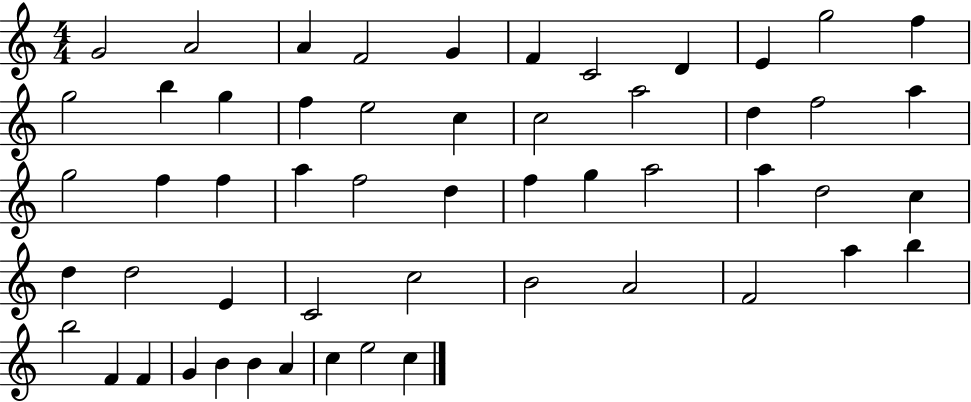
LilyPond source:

{
  \clef treble
  \numericTimeSignature
  \time 4/4
  \key c \major
  g'2 a'2 | a'4 f'2 g'4 | f'4 c'2 d'4 | e'4 g''2 f''4 | \break g''2 b''4 g''4 | f''4 e''2 c''4 | c''2 a''2 | d''4 f''2 a''4 | \break g''2 f''4 f''4 | a''4 f''2 d''4 | f''4 g''4 a''2 | a''4 d''2 c''4 | \break d''4 d''2 e'4 | c'2 c''2 | b'2 a'2 | f'2 a''4 b''4 | \break b''2 f'4 f'4 | g'4 b'4 b'4 a'4 | c''4 e''2 c''4 | \bar "|."
}